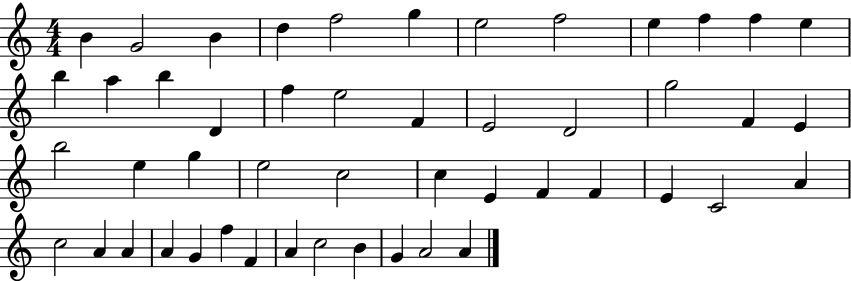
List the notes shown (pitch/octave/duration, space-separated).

B4/q G4/h B4/q D5/q F5/h G5/q E5/h F5/h E5/q F5/q F5/q E5/q B5/q A5/q B5/q D4/q F5/q E5/h F4/q E4/h D4/h G5/h F4/q E4/q B5/h E5/q G5/q E5/h C5/h C5/q E4/q F4/q F4/q E4/q C4/h A4/q C5/h A4/q A4/q A4/q G4/q F5/q F4/q A4/q C5/h B4/q G4/q A4/h A4/q